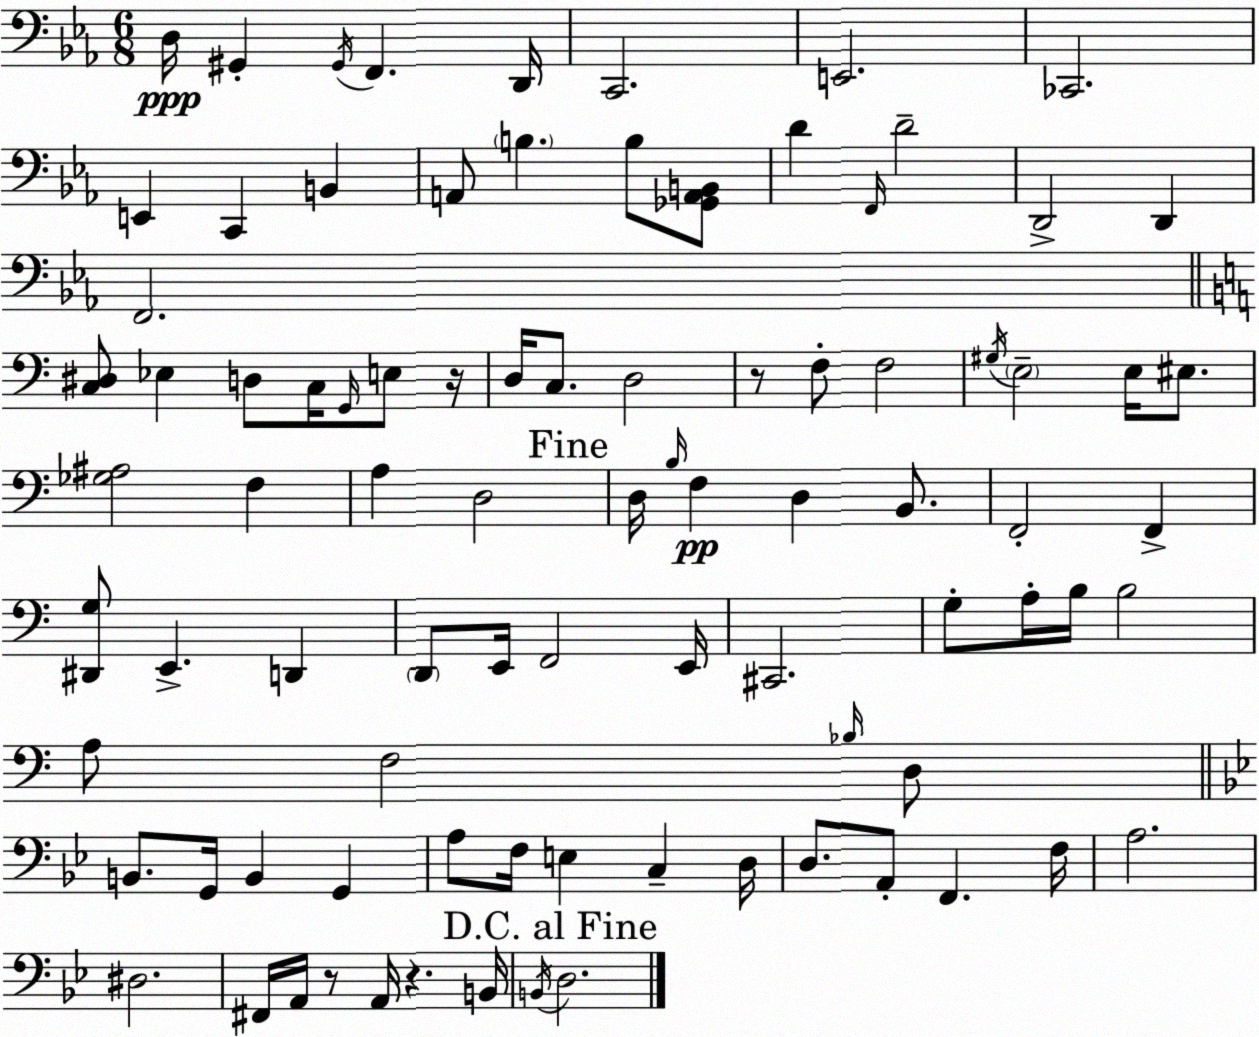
X:1
T:
M:6/8
L:1/8
K:Eb clef=bass
!ppp!D,/2 .^G,,2 {/^G,,/2} F,,3 D,,/2 | C,,6 | =E,,6 | _C,,6 |
=E,,2 C,,2 =B,,2 | =A,, =B,3 =B, [_G,,=A,,=B,,] | D2 {F,,/2} !tenuto!D4 | !accent!D,,4 D,,2 |
F,,6 ||
K:C clef=bass
[C,^D,] _E,2 =D, C,/2 {G,,/2} =E, z/2 | D,/2 C,3/2 D,4 | z .F, F,4 | {/^G,/2} !tenuto!E,4 E,/2 ^E,3/2 |
[_G,^A,]4 F,2 | A,2 D,4 "^Fine"| D,/2 {B,/2} !pp!F,2 D,2 B,,3/2 | .F,,4 !accent!F,,2 |
[^D,,G,] !accent!E,,3 =D,,2 | D,, E,,/2 F,,4 E,,/2 | ^C,,6 | .G, .A,/2 B,/2 B,4 |
A, F,4 {_B,/2} D, ||
K:Bb clef=bass
=B,,3/2 G,,/2 =B,,2 G,,2 | A, F,/2 =E,2 !tenuto!C,2 D,/2 | D,3/2 .A,, F,,3 F,/2 | A,6 |
^D,6 | ^F,,/2 A,,/2 z A,,/2 z3 =B,,/2 | {/=B,,/2} D,6 "^D.C. al Fine"|]